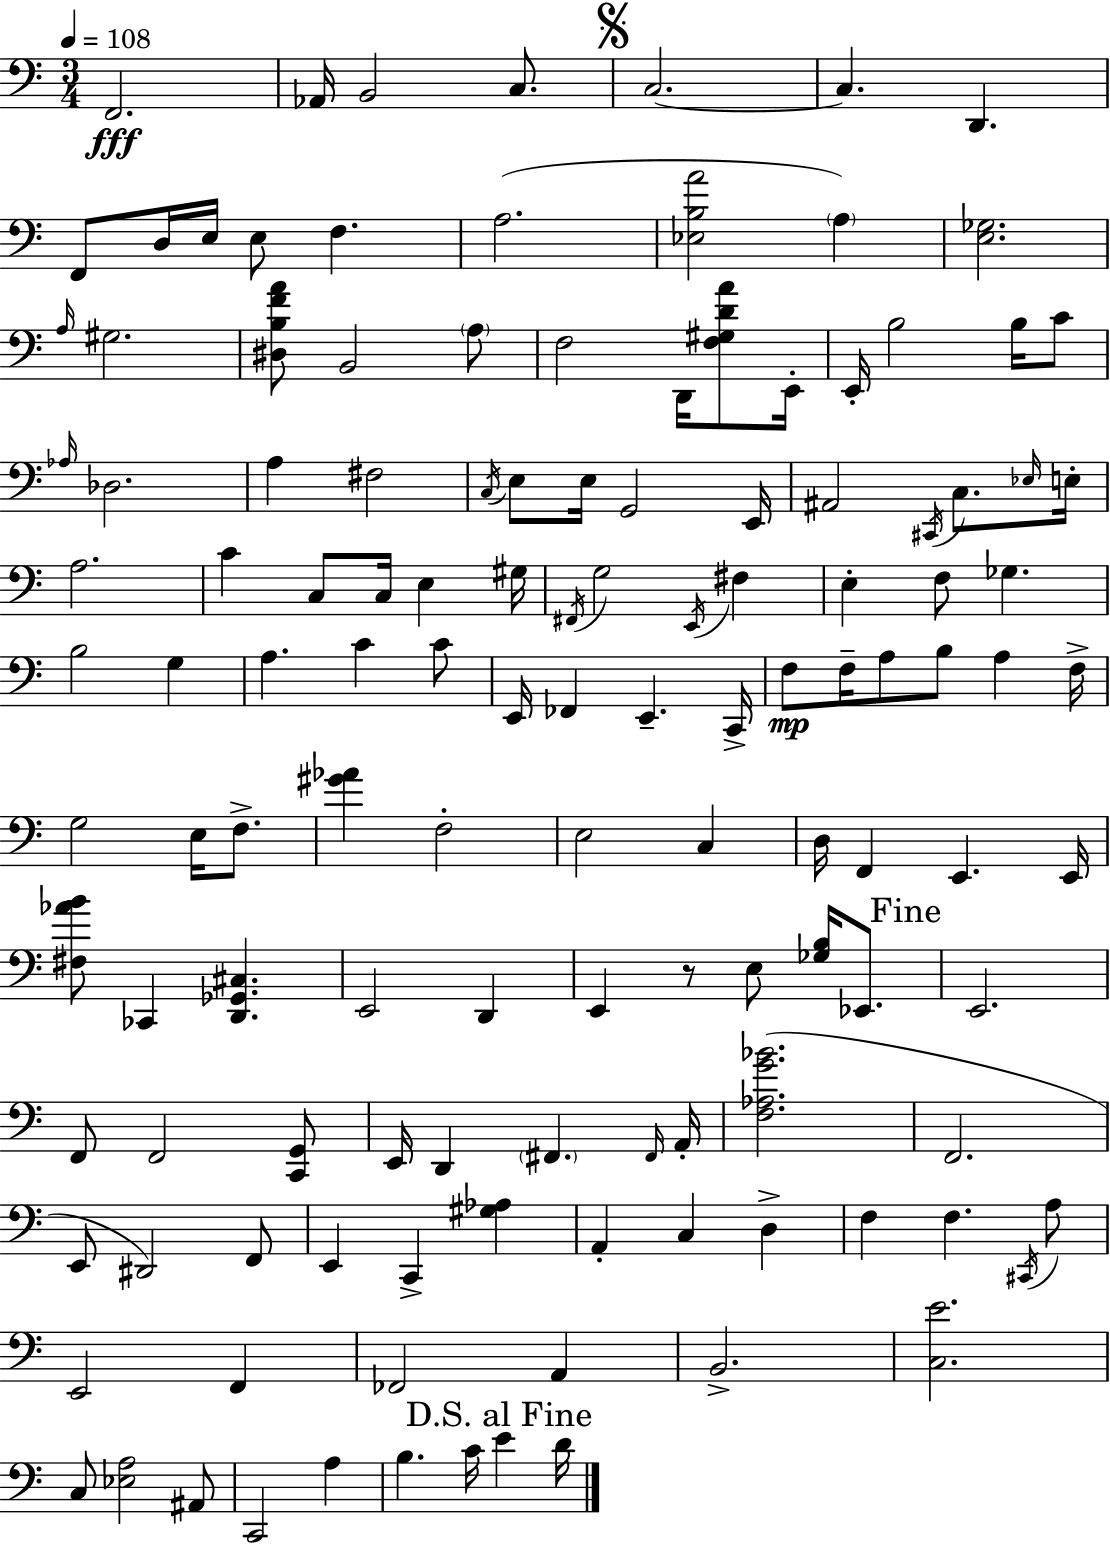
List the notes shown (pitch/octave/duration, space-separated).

F2/h. Ab2/s B2/h C3/e. C3/h. C3/q. D2/q. F2/e D3/s E3/s E3/e F3/q. A3/h. [Eb3,B3,A4]/h A3/q [E3,Gb3]/h. {A3/s} G#3/h. [D#3,B3,F4,A4]/e B2/h A3/e F3/h D2/s [F3,G#3,D4,A4]/e E2/s E2/s B3/h B3/s C4/e {Ab3/s} Db3/h. A3/q F#3/h {C3/s} E3/e E3/s G2/h E2/s A#2/h {C#2/s} C3/e. {Eb3/s} E3/s A3/h. C4/q C3/e C3/s E3/q G#3/s {F#2/s} G3/h {E2/s} F#3/q E3/q F3/e Gb3/q. B3/h G3/q A3/q. C4/q C4/e E2/s Fb2/q E2/q. C2/s F3/e F3/s A3/e B3/e A3/q F3/s G3/h E3/s F3/e. [G#4,Ab4]/q F3/h E3/h C3/q D3/s F2/q E2/q. E2/s [F#3,Ab4,B4]/e Cb2/q [D2,Gb2,C#3]/q. E2/h D2/q E2/q R/e E3/e [Gb3,B3]/s Eb2/e. E2/h. F2/e F2/h [C2,G2]/e E2/s D2/q F#2/q. {F#2/s} A2/s [F3,Ab3,G4,Bb4]/h. F2/h. E2/e D#2/h F2/e E2/q C2/q [G#3,Ab3]/q A2/q C3/q D3/q F3/q F3/q. {C#2/s} A3/e E2/h F2/q Fb2/h A2/q B2/h. [C3,E4]/h. C3/e [Eb3,A3]/h A#2/e C2/h A3/q B3/q. C4/s E4/q D4/s